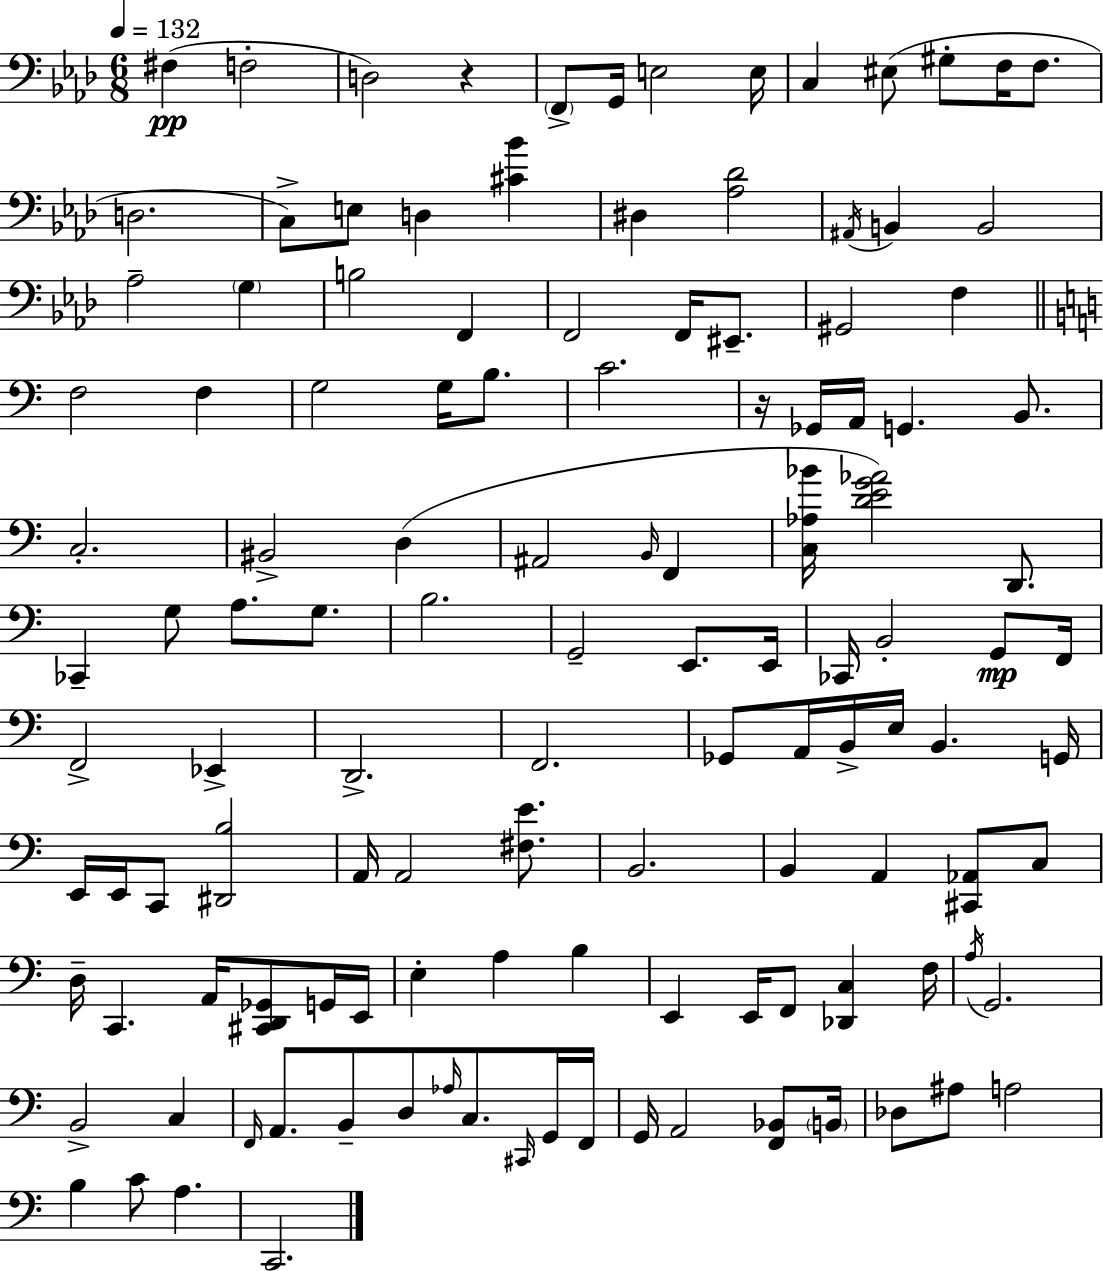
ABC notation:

X:1
T:
M:6/8
L:1/8
Q:1/4=132
K:Fm clef=bass
(!pp!^F,2 .=F,4 | =D,4) z2 | !accent!F,, G,,/2 =E,4 =E,/2 | C,2 (^E, .^G, F,/2 F,3/2 |
=D,6 | !accent!C,) =E, =D,2 [^CB]2 | ^D,2 [A,_D]4 | {/^A,,/2} =B,,2 =B,,4 |
!tenuto!A,4 G,2 | =B,4 F,,2 | F,,4 F,,/2 !tenuto!^E,,3/2 | ^G,,4 F,2 ||
K:C clef=bass
F,4 F,2 | G,4 G,/2 B,3/2 | C6 | z/2 _G,,/2 A,,/2 =G,,3 B,,3/2 |
.C,6 | !accent!^B,,4 (D,2 | ^A,,4 {B,,/2} F,,2 | [C,_A,_B]/2 [DEG_A]4) D,,3/2 |
!tenuto!_C,,2 G, A,3/2 G,3/2 | B,6 | !tenuto!G,,4 E,,3/2 E,,/2 | _C,,/2 .B,,4 !mp!G,, F,,/2 |
!accent!F,,4 !accent!_E,,2 | !accent!D,,6 | F,,6 | _G,, A,,/2 !accent!B,,/2 E,/2 B,,3 =G,,/2 |
E,,/2 E,,/2 C,, [^D,,B,]4 | A,,/2 A,,4 [^F,E]3/2 | B,,6 | B,,2 A,,2 [^C,,_A,,] =C, |
!tenuto!D,/2 C,,3 A,,/2 [^C,,D,,_G,,] =G,,/2 E,,/2 | .E,2 A,2 B,2 | E,,2 E,,/2 F,, [_D,,C,]2 F,/2 | {/A,/2} G,,6 |
!accent!B,,4 C,2 | {F,,/2} A,,3/2 !tenuto!B,, D, {_A,/2} C,3/2 {^C,,/2} G,,/2 F,,/2 | G,,/2 A,,4 [F,,_B,,] =B,,/2 | _D, ^A, =A,4 |
B,2 C A,3 | C,,6 |]